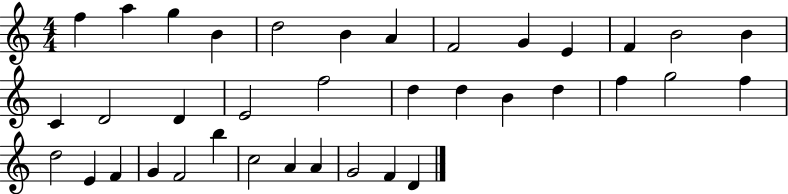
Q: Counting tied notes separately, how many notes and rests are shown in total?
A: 37